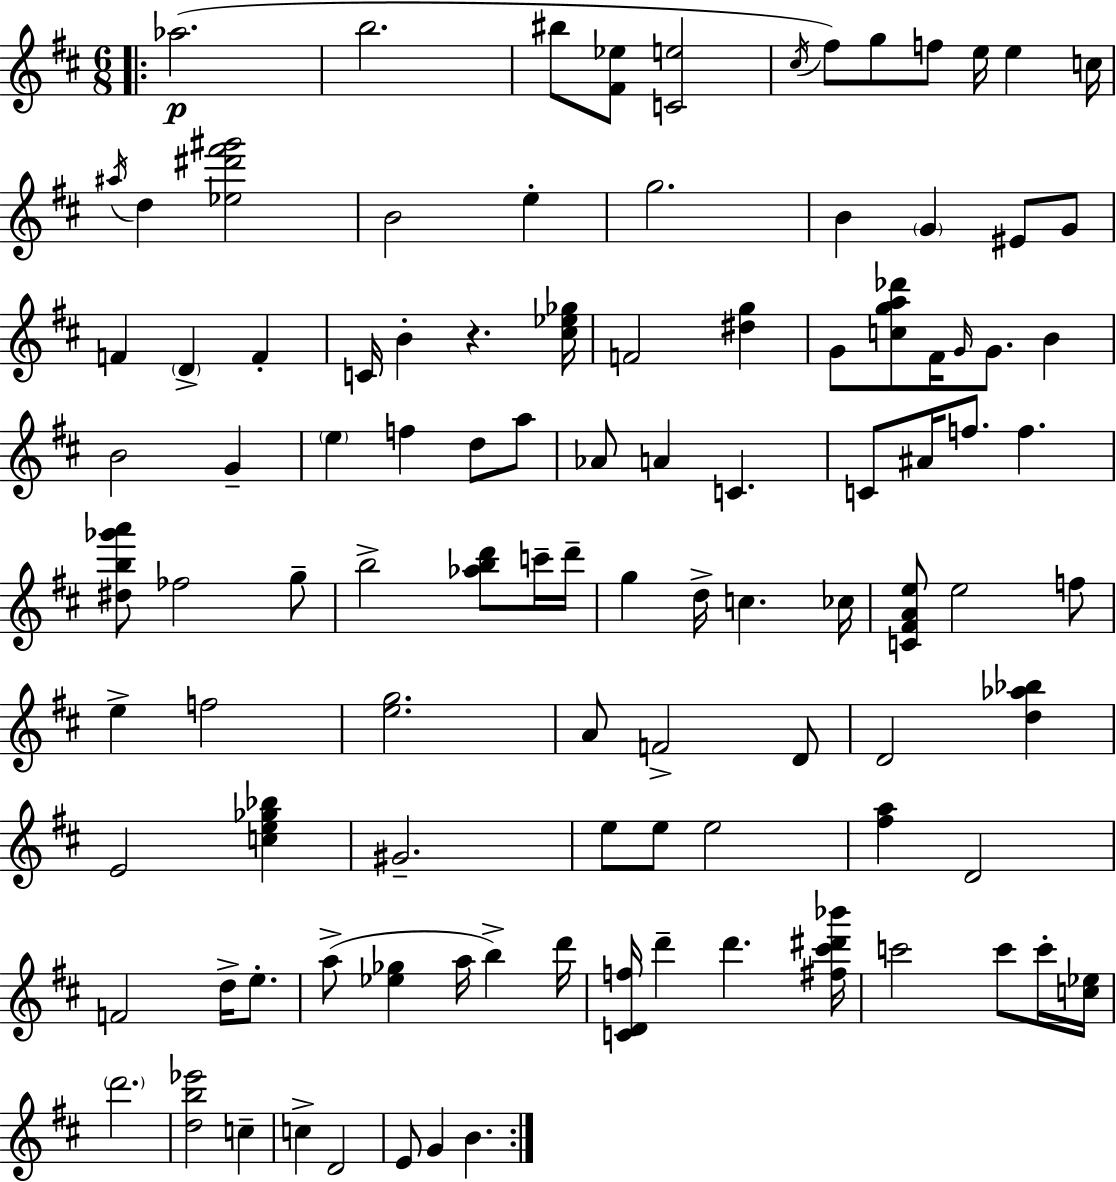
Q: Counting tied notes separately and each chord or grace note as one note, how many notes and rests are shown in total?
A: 104